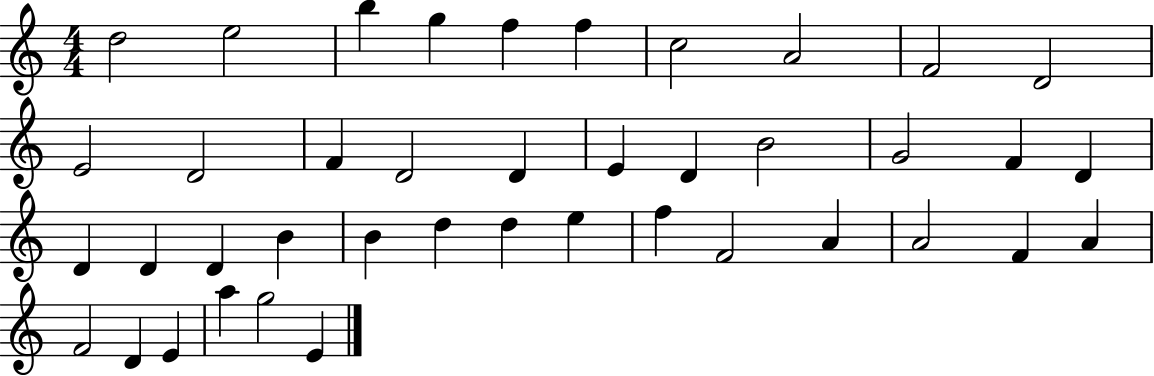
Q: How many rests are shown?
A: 0